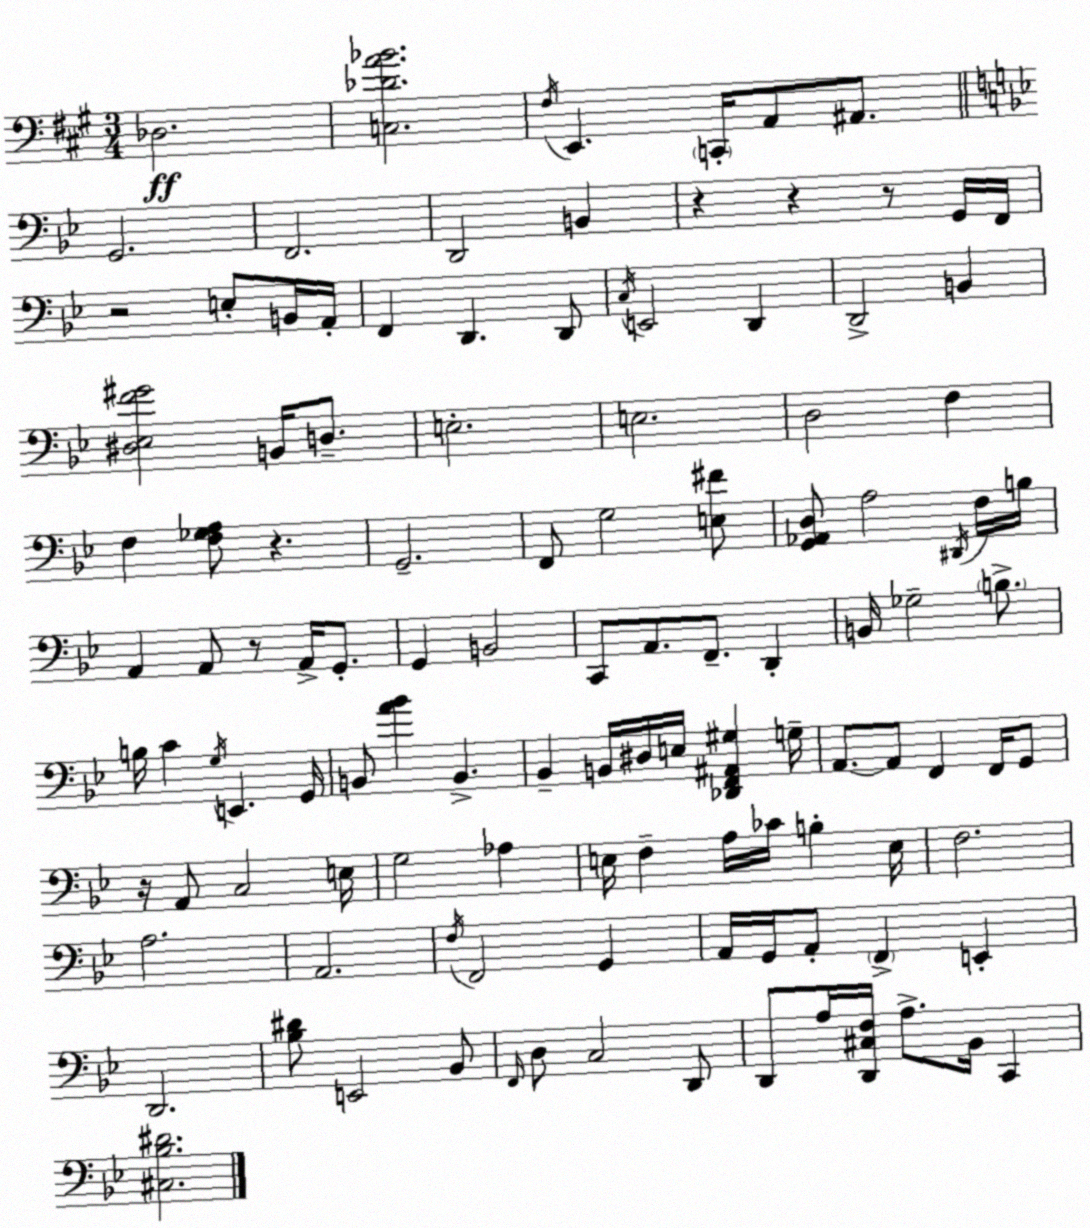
X:1
T:
M:3/4
L:1/8
K:A clef=bass
!ff!_D,6 | [=C,_DA_B]6 | {/F,/2} E,,3 .=C,,/2 A,, ^A,,3/2 ||
K:Bb clef=bass
G,,6 | F,,6 | D,,4 =B,,2 | z2 z2 z G,,/2 F,,/2 |
z4 .=E, =B,,/2 .A,,/2 | F,,2 D,,3 D,, | {/C,/2} =E,,4 D,,2 | !accent!D,,4 =B,,2 |
[^D,E,F^G]4 =B,,/2 !tenuto!=D,3/2 | .=E,6 | =E,6 | D,4 F,2 |
F,2 [F,_G,A,] z3 | !tenuto!G,,6 | F,, G,4 [=E,^F] | [G,,_A,,D,] =A,4 {/^D,,/2} F,/2 =B,/2 |
A,,2 A,, z !accent!A,,/2 .G,,3/2 | G,,2 =B,,4 | C,, A,,3/2 !tenuto!F,,3/2 .D,,2 | =B,,/2 !tenuto!_G,4 !accent!=B,3/2 |
=B,/2 C2 {/G,/2} =E,,3 G,,/2 | =B,, [A_B]2 !accent!=B,,3 | !tenuto!B,,2 =B,,/2 ^D,/2 =E,/2 [_D,,F,,^A,,^G,]2 !tenuto!=G,/2 | A,,3/2- A,, F,,2 F,,/2 G,, |
z/2 A,, C,4 =E,/2 | G,4 _A,2 | =E,/2 !tenuto!F,2 A,/2 _C/2 .=B,2 =E,/2 | F,6 |
A,6 | A,,6 | {/F,/2} F,,4 G,,2 | A,,/2 G,,/2 .A,, !accent!F,,2 .=E,,2 |
D,,6 | [B,^D] =E,,4 B,, | {F,,/2} D, C,4 D,, | D,, A,/2 [D,,^C,F,]/2 !accent!A,3/2 B,,/2 =C,,2 |
[^C,B,^D]6 |]